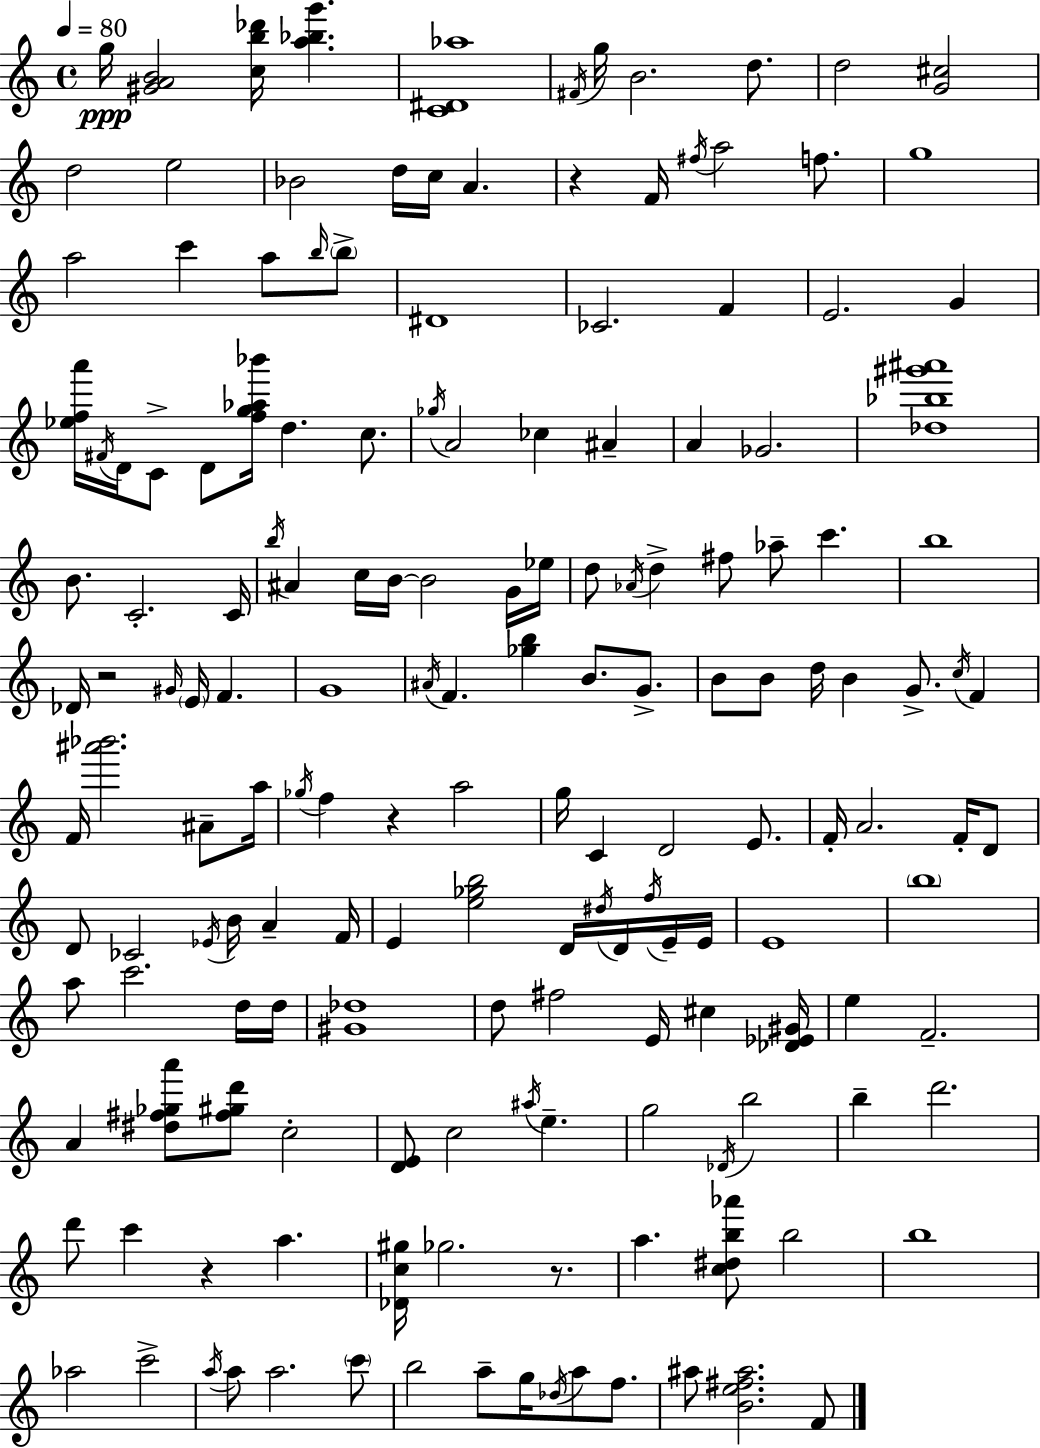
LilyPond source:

{
  \clef treble
  \time 4/4
  \defaultTimeSignature
  \key a \minor
  \tempo 4 = 80
  g''16\ppp <gis' a' b'>2 <c'' b'' des'''>16 <a'' bes'' g'''>4. | <c' dis' aes''>1 | \acciaccatura { fis'16 } g''16 b'2. d''8. | d''2 <g' cis''>2 | \break d''2 e''2 | bes'2 d''16 c''16 a'4. | r4 f'16 \acciaccatura { fis''16 } a''2 f''8. | g''1 | \break a''2 c'''4 a''8 \grace { b''16 } \parenthesize b''8-> | dis'1 | ces'2. f'4 | e'2. g'4 | \break <ees'' f'' a'''>16 \acciaccatura { fis'16 } d'16 c'8-> d'8 <f'' g'' aes'' bes'''>16 d''4. c''8. | \acciaccatura { ges''16 } a'2 ces''4 ais'4-- | a'4 ges'2. | <des'' bes'' gis''' ais'''>1 | \break b'8. c'2.-. c'16 | \acciaccatura { b''16 } ais'4 c''16 b'16~ b'2 g'16 ees''16 | d''8 \acciaccatura { aes'16 } d''4-> fis''8 aes''8-- c'''4. | b''1 | \break des'16 r2 \grace { gis'16 } \parenthesize e'16 f'4. | g'1 | \acciaccatura { ais'16 } f'4. <ges'' b''>4 b'8. g'8.-> | b'8 b'8 d''16 b'4 g'8.-> \acciaccatura { c''16 } f'4 | \break f'16 <ais''' bes'''>2. ais'8-- a''16 | \acciaccatura { ges''16 } f''4 r4 a''2 | g''16 c'4 d'2 e'8. | f'16-. a'2. f'16-. d'8 | \break d'8 ces'2 \acciaccatura { ees'16 } b'16 a'4-- f'16 | e'4 <e'' ges'' b''>2 d'16 \acciaccatura { dis''16 } d'16 \acciaccatura { f''16 } e'16-- e'16 | e'1 | \parenthesize b''1 | \break a''8 c'''2. d''16 d''16 | <gis' des''>1 | d''8 fis''2 e'16 cis''4 <des' ees' gis'>16 | e''4 f'2.-- | \break a'4 <dis'' fis'' ges'' a'''>8 <fis'' gis'' d'''>8 c''2-. | <d' e'>8 c''2 \acciaccatura { ais''16 } e''4.-- | g''2 \acciaccatura { des'16 } b''2 | b''4-- d'''2. | \break d'''8 c'''4 r4 a''4. | <des' c'' gis''>16 ges''2. r8. | a''4. <c'' dis'' b'' aes'''>8 b''2 | b''1 | \break aes''2 c'''2-> | \acciaccatura { a''16 } a''8 a''2. \parenthesize c'''8 | b''2 a''8-- g''16 \acciaccatura { des''16 } a''8 f''8. | ais''8 <b' e'' fis'' ais''>2. f'8 | \break \bar "|."
}